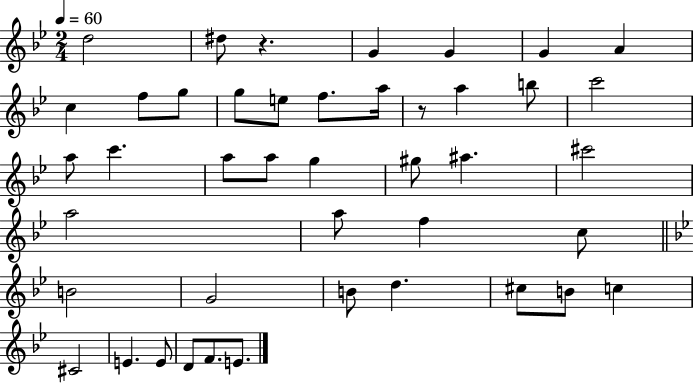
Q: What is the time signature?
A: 2/4